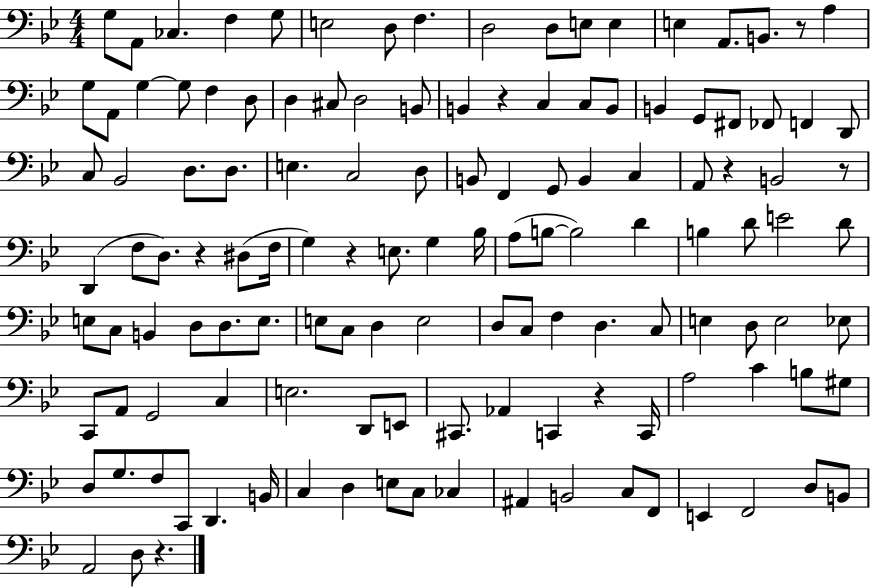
G3/e A2/e Cb3/q. F3/q G3/e E3/h D3/e F3/q. D3/h D3/e E3/e E3/q E3/q A2/e. B2/e. R/e A3/q G3/e A2/e G3/q G3/e F3/q D3/e D3/q C#3/e D3/h B2/e B2/q R/q C3/q C3/e B2/e B2/q G2/e F#2/e Fb2/e F2/q D2/e C3/e Bb2/h D3/e. D3/e. E3/q. C3/h D3/e B2/e F2/q G2/e B2/q C3/q A2/e R/q B2/h R/e D2/q F3/e D3/e. R/q D#3/e F3/s G3/q R/q E3/e. G3/q Bb3/s A3/e B3/e B3/h D4/q B3/q D4/e E4/h D4/e E3/e C3/e B2/q D3/e D3/e. E3/e. E3/e C3/e D3/q E3/h D3/e C3/e F3/q D3/q. C3/e E3/q D3/e E3/h Eb3/e C2/e A2/e G2/h C3/q E3/h. D2/e E2/e C#2/e. Ab2/q C2/q R/q C2/s A3/h C4/q B3/e G#3/e D3/e G3/e. F3/e C2/e D2/q. B2/s C3/q D3/q E3/e C3/e Cb3/q A#2/q B2/h C3/e F2/e E2/q F2/h D3/e B2/e A2/h D3/e R/q.